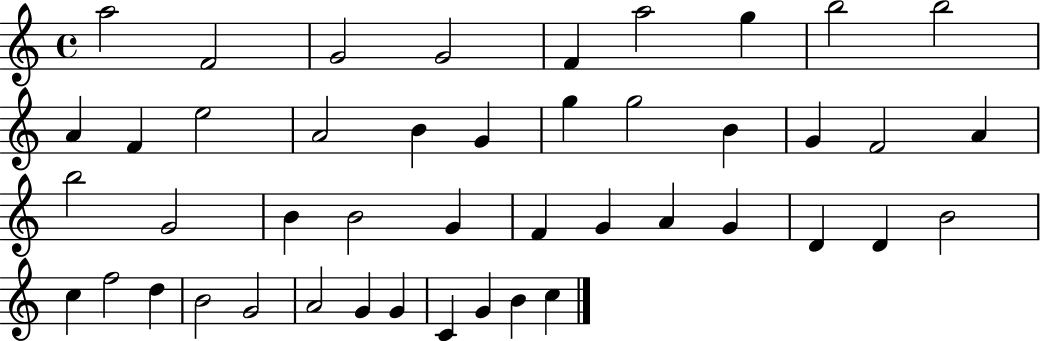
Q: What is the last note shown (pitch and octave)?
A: C5